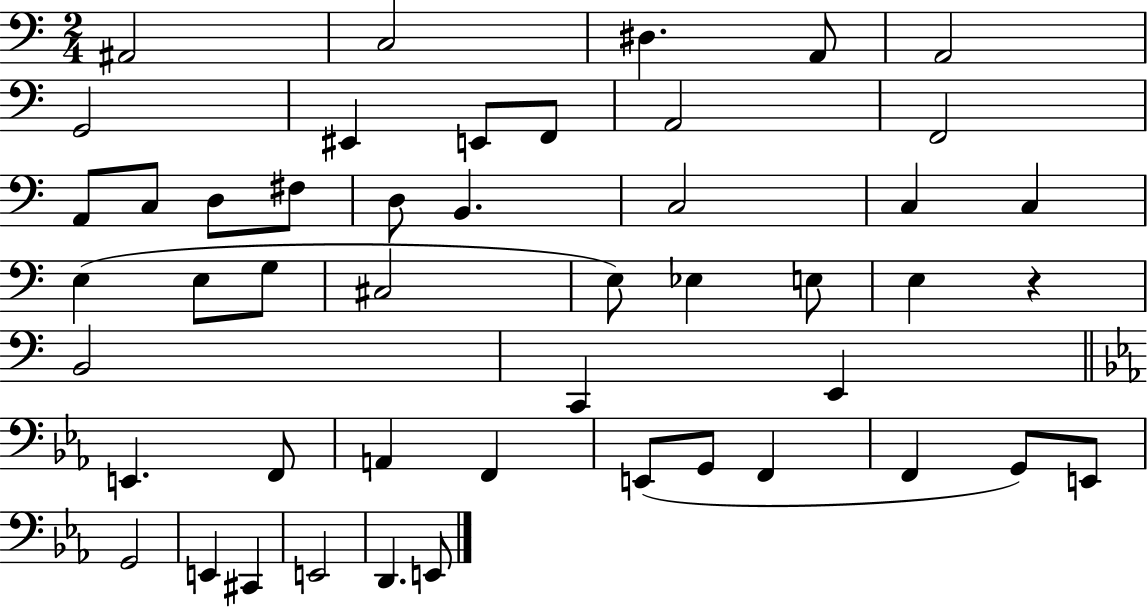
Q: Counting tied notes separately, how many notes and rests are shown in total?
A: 48